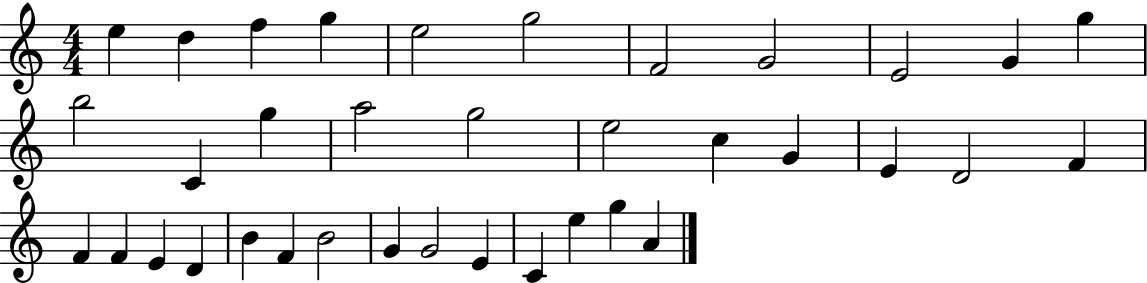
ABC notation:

X:1
T:
M:4/4
L:1/8
K:C
e2 d2 f2 g2 | e4 g4 | F4 G4 | E4 G2 g2 |
b4 C2 g2 | a4 g4 | e4 c2 G2 | E2 D4 F2 |
F2 F2 E2 D2 | B2 F2 B4 | G2 G4 E2 | C2 e2 g2 A2 |]